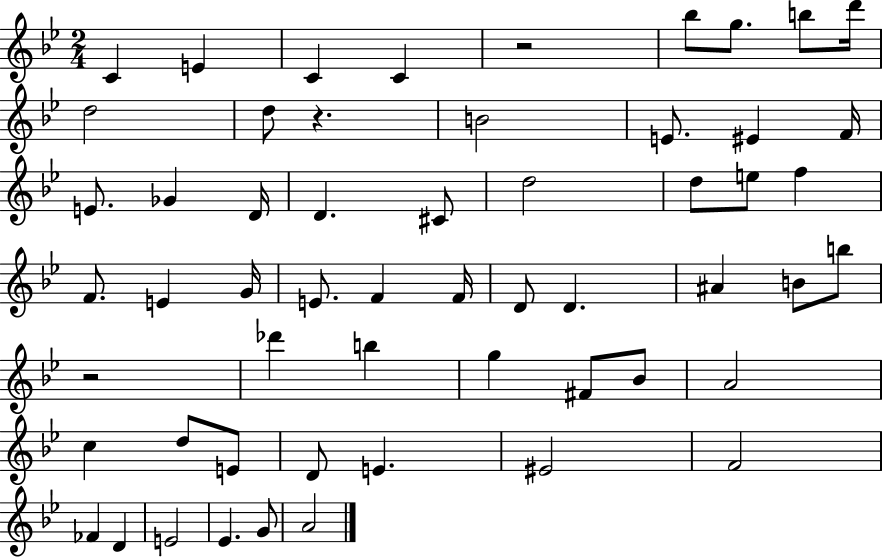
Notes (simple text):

C4/q E4/q C4/q C4/q R/h Bb5/e G5/e. B5/e D6/s D5/h D5/e R/q. B4/h E4/e. E#4/q F4/s E4/e. Gb4/q D4/s D4/q. C#4/e D5/h D5/e E5/e F5/q F4/e. E4/q G4/s E4/e. F4/q F4/s D4/e D4/q. A#4/q B4/e B5/e R/h Db6/q B5/q G5/q F#4/e Bb4/e A4/h C5/q D5/e E4/e D4/e E4/q. E#4/h F4/h Fb4/q D4/q E4/h Eb4/q. G4/e A4/h